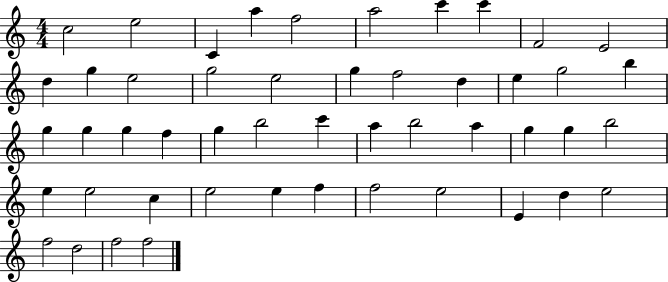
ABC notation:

X:1
T:
M:4/4
L:1/8
K:C
c4 e4 | C2 a2 f4 | a4 c'2 c'2 | F4 E4 |
d2 g2 e4 | g4 e4 | g2 f4 d2 | e2 g4 b2 |
g2 g2 g2 f2 | g2 b4 c'2 | a2 b4 a2 | g2 g2 b4 |
e2 e4 c2 | e4 e2 f2 | f4 e4 | E2 d2 e4 |
f4 d4 | f4 f4 |]